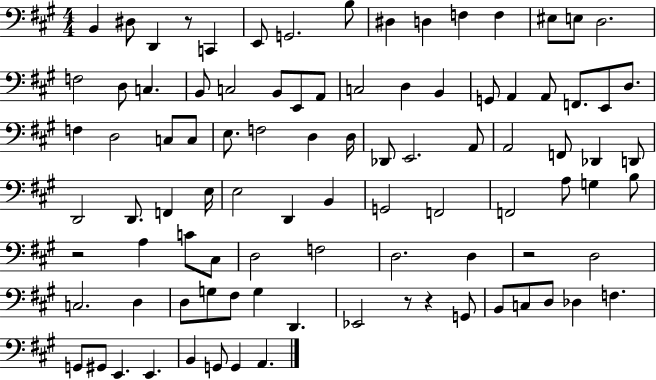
B2/q D#3/e D2/q R/e C2/q E2/e G2/h. B3/e D#3/q D3/q F3/q F3/q E#3/e E3/e D3/h. F3/h D3/e C3/q. B2/e C3/h B2/e E2/e A2/e C3/h D3/q B2/q G2/e A2/q A2/e F2/e. E2/e D3/e. F3/q D3/h C3/e C3/e E3/e. F3/h D3/q D3/s Db2/e E2/h. A2/e A2/h F2/e Db2/q D2/e D2/h D2/e. F2/q E3/s E3/h D2/q B2/q G2/h F2/h F2/h A3/e G3/q B3/e R/h A3/q C4/e C#3/e D3/h F3/h D3/h. D3/q R/h D3/h C3/h. D3/q D3/e G3/e F#3/e G3/q D2/q. Eb2/h R/e R/q G2/e B2/e C3/e D3/e Db3/q F3/q. G2/e G#2/e E2/q. E2/q. B2/q G2/e G2/q A2/q.